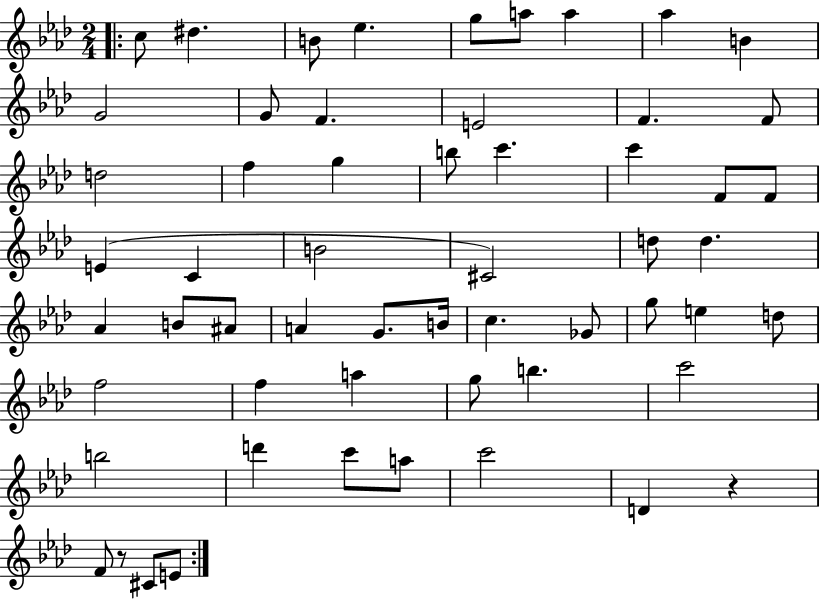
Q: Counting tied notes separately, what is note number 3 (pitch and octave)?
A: B4